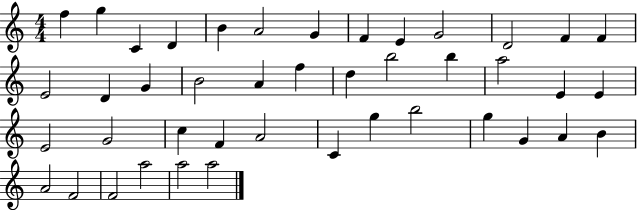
F5/q G5/q C4/q D4/q B4/q A4/h G4/q F4/q E4/q G4/h D4/h F4/q F4/q E4/h D4/q G4/q B4/h A4/q F5/q D5/q B5/h B5/q A5/h E4/q E4/q E4/h G4/h C5/q F4/q A4/h C4/q G5/q B5/h G5/q G4/q A4/q B4/q A4/h F4/h F4/h A5/h A5/h A5/h